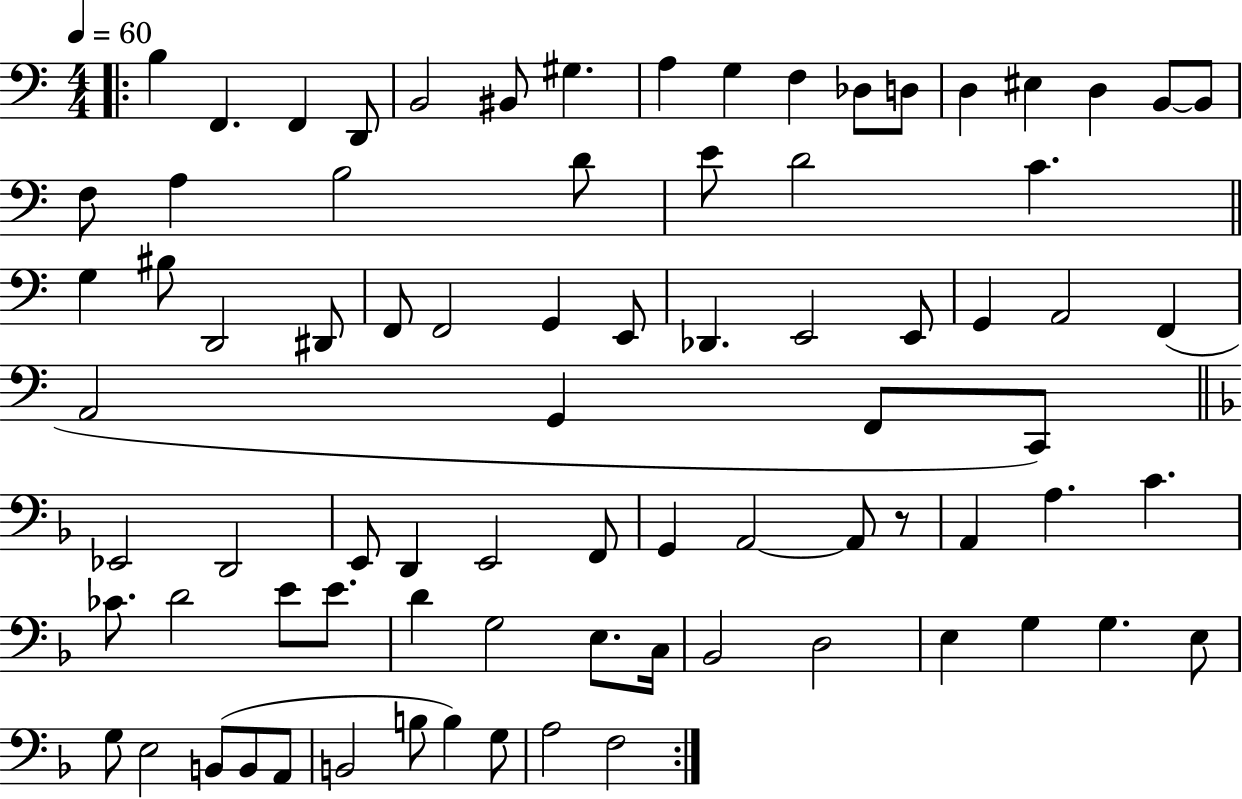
B3/q F2/q. F2/q D2/e B2/h B#2/e G#3/q. A3/q G3/q F3/q Db3/e D3/e D3/q E#3/q D3/q B2/e B2/e F3/e A3/q B3/h D4/e E4/e D4/h C4/q. G3/q B#3/e D2/h D#2/e F2/e F2/h G2/q E2/e Db2/q. E2/h E2/e G2/q A2/h F2/q A2/h G2/q F2/e C2/e Eb2/h D2/h E2/e D2/q E2/h F2/e G2/q A2/h A2/e R/e A2/q A3/q. C4/q. Cb4/e. D4/h E4/e E4/e. D4/q G3/h E3/e. C3/s Bb2/h D3/h E3/q G3/q G3/q. E3/e G3/e E3/h B2/e B2/e A2/e B2/h B3/e B3/q G3/e A3/h F3/h